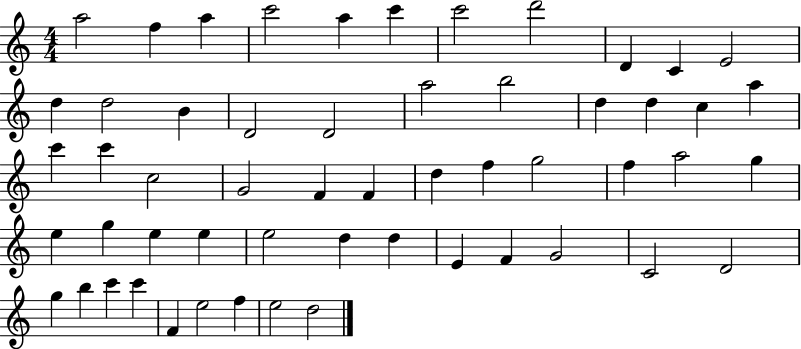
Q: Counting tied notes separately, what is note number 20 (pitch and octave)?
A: D5